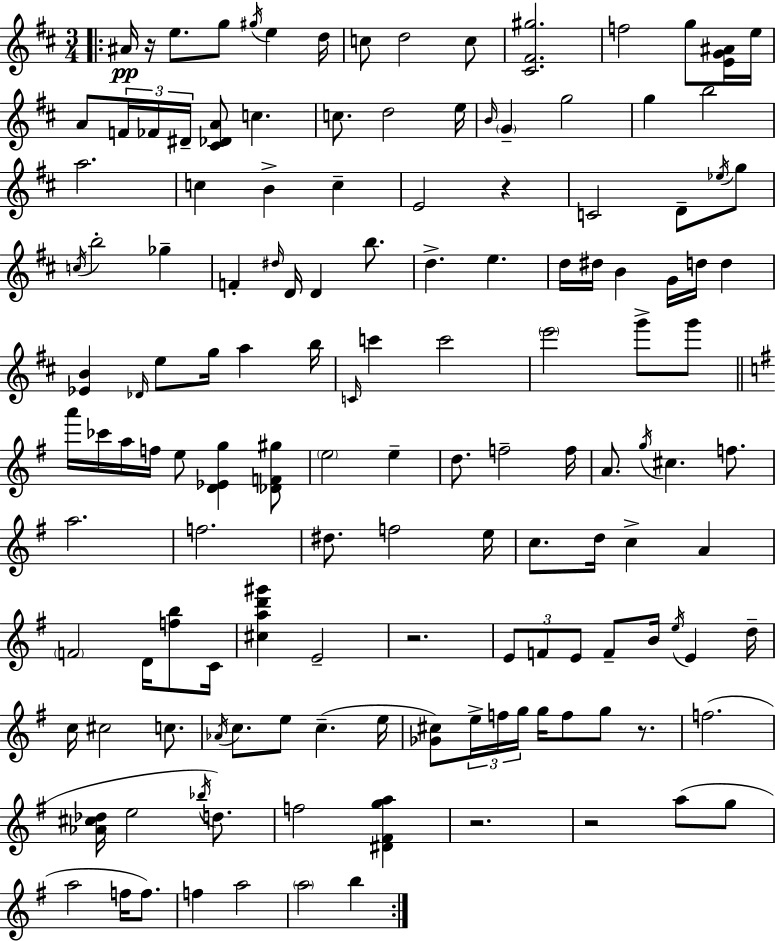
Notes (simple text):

A#4/s R/s E5/e. G5/e {G#5/s} E5/q D5/s C5/e D5/h C5/e [C#4,F#4,G#5]/h. F5/h G5/e [E4,G4,A#4]/s E5/s A4/e 3(F4/s Fb4/s D#4/s) [C#4,Db4,A4]/e C5/q. C5/e. D5/h E5/s {B4/s} G4/q G5/h G5/q B5/h A5/h. C5/q B4/q C5/q E4/h R/q C4/h D4/e {Eb5/s} G5/e {C5/s} B5/h Gb5/q F4/q {D#5/s} D4/s D4/q B5/e. D5/q. E5/q. D5/s D#5/s B4/q G4/s D5/s D5/q [Eb4,B4]/q {Db4/s} E5/e G5/s A5/q B5/s {C4/s} C6/q C6/h E6/h G6/e G6/e A6/s Cb6/s A5/s F5/s E5/e [D4,Eb4,G5]/q [Db4,F4,G#5]/e E5/h E5/q D5/e. F5/h F5/s A4/e. {G5/s} C#5/q. F5/e. A5/h. F5/h. D#5/e. F5/h E5/s C5/e. D5/s C5/q A4/q F4/h D4/s [F5,B5]/e C4/s [C#5,A5,D6,G#6]/q E4/h R/h. 3(E4/e F4/e E4/e) F4/e B4/s {E5/s} E4/q D5/s C5/s C#5/h C5/e. {Ab4/s} C5/e. E5/e C5/q. E5/s [Gb4,C#5]/e 3(E5/s F5/s G5/s) G5/s F5/e G5/e R/e. F5/h. [Ab4,C#5,Db5]/s E5/h {Bb5/s} D5/e. F5/h [D#4,F#4,G5,A5]/q R/h. R/h A5/e G5/e A5/h F5/s F5/e. F5/q A5/h A5/h B5/q